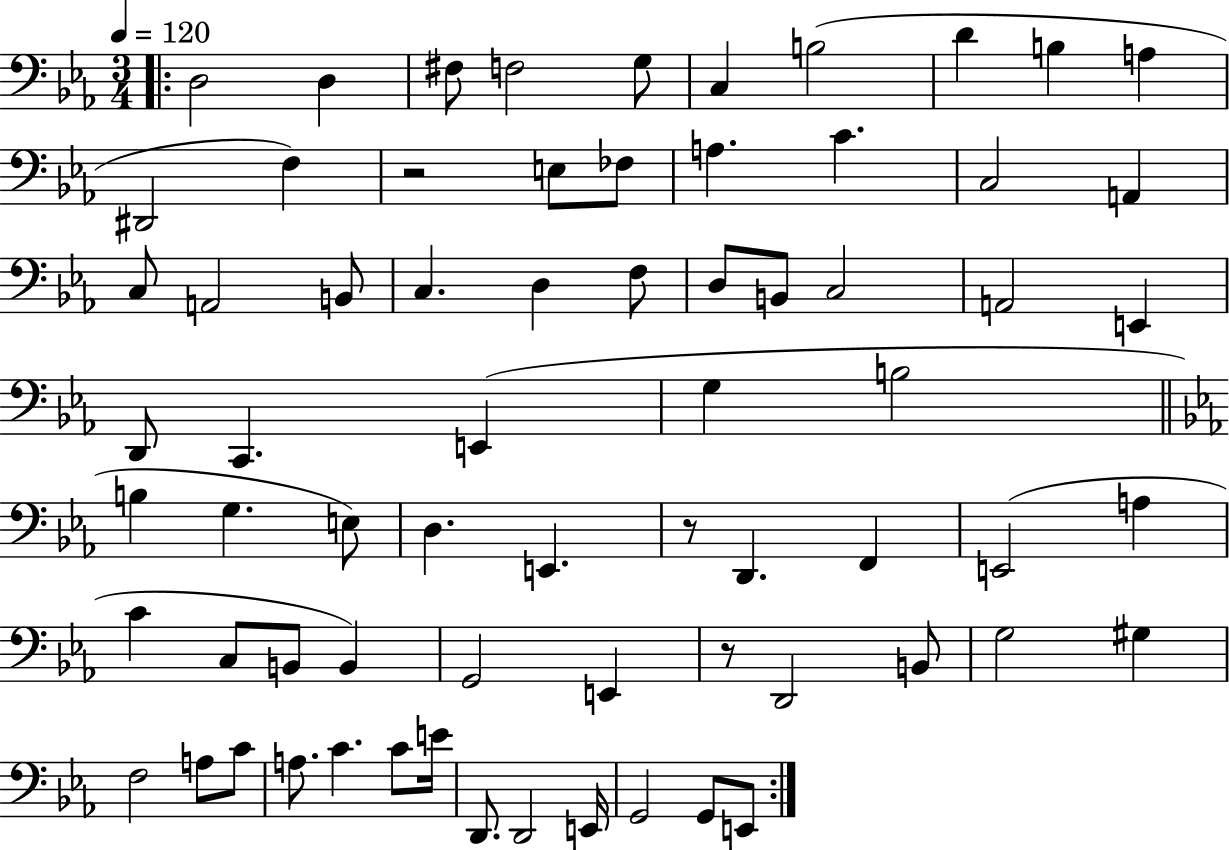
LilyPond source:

{
  \clef bass
  \numericTimeSignature
  \time 3/4
  \key ees \major
  \tempo 4 = 120
  \repeat volta 2 { \bar ".|:" d2 d4 | fis8 f2 g8 | c4 b2( | d'4 b4 a4 | \break dis,2 f4) | r2 e8 fes8 | a4. c'4. | c2 a,4 | \break c8 a,2 b,8 | c4. d4 f8 | d8 b,8 c2 | a,2 e,4 | \break d,8 c,4. e,4( | g4 b2 | \bar "||" \break \key ees \major b4 g4. e8) | d4. e,4. | r8 d,4. f,4 | e,2( a4 | \break c'4 c8 b,8 b,4) | g,2 e,4 | r8 d,2 b,8 | g2 gis4 | \break f2 a8 c'8 | a8. c'4. c'8 e'16 | d,8. d,2 e,16 | g,2 g,8 e,8 | \break }
}